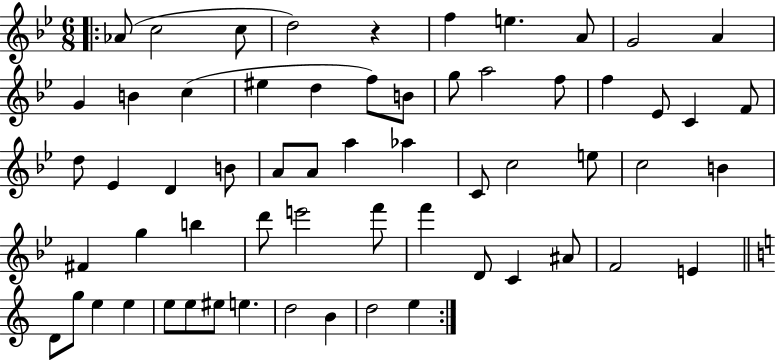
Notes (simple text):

Ab4/e C5/h C5/e D5/h R/q F5/q E5/q. A4/e G4/h A4/q G4/q B4/q C5/q E#5/q D5/q F5/e B4/e G5/e A5/h F5/e F5/q Eb4/e C4/q F4/e D5/e Eb4/q D4/q B4/e A4/e A4/e A5/q Ab5/q C4/e C5/h E5/e C5/h B4/q F#4/q G5/q B5/q D6/e E6/h F6/e F6/q D4/e C4/q A#4/e F4/h E4/q D4/e G5/e E5/q E5/q E5/e E5/e E#5/e E5/q. D5/h B4/q D5/h E5/q